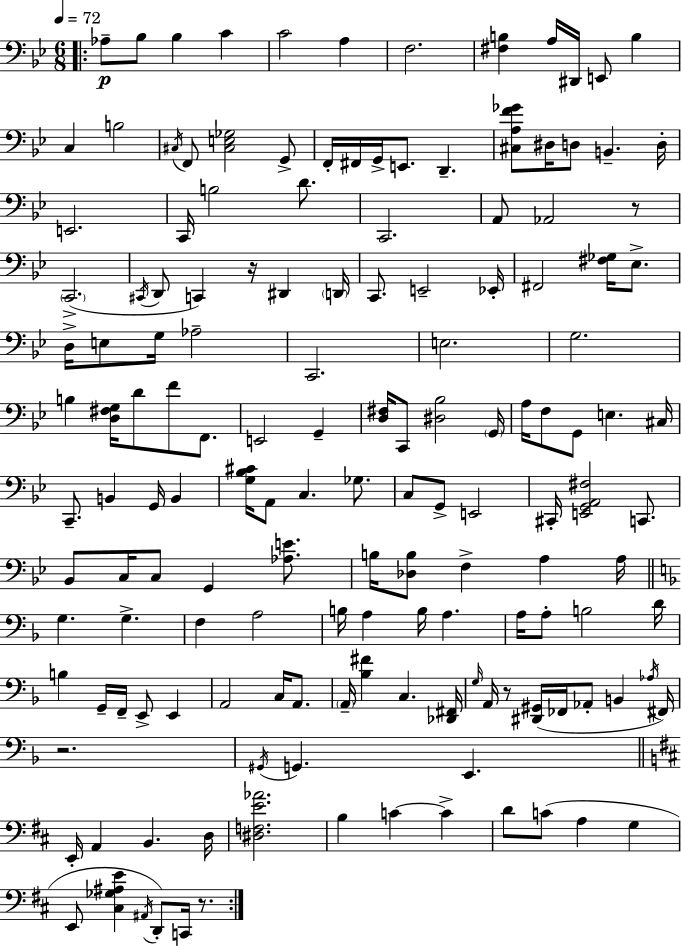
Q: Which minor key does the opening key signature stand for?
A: G minor